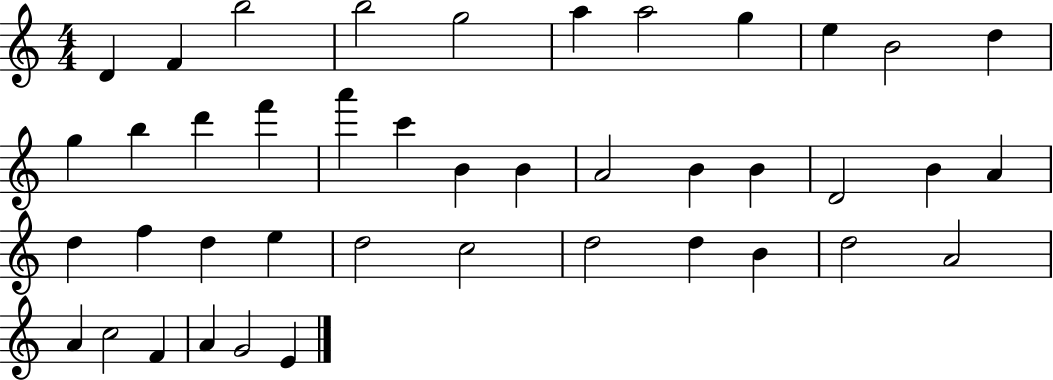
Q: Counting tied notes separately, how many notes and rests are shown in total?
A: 42